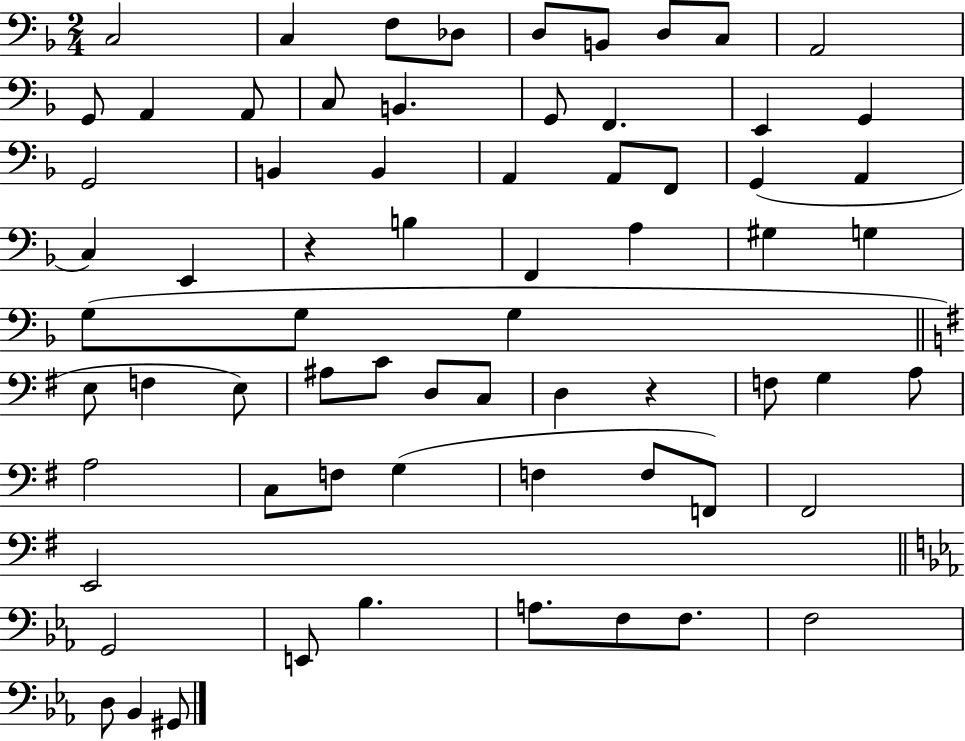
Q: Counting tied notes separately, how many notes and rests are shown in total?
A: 68